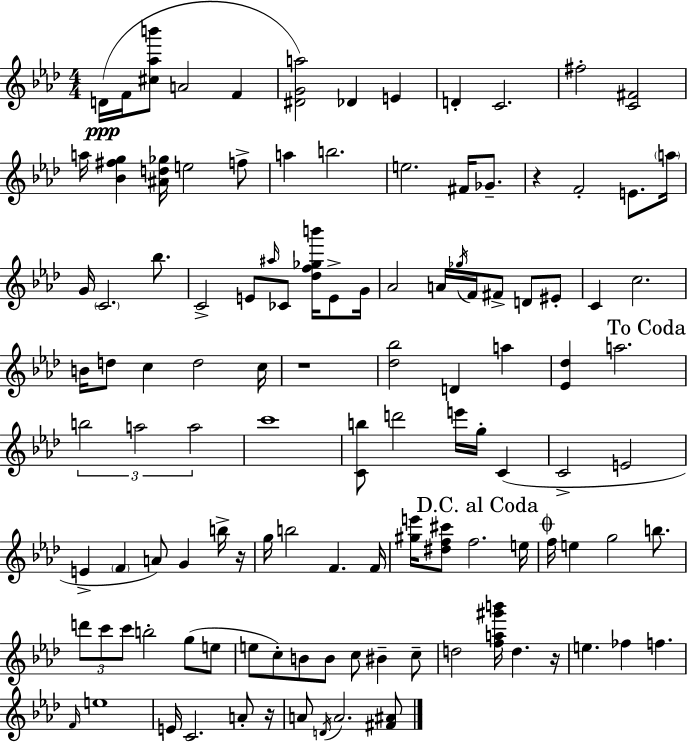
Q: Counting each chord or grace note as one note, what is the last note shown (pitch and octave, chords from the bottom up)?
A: [F#4,A#4]